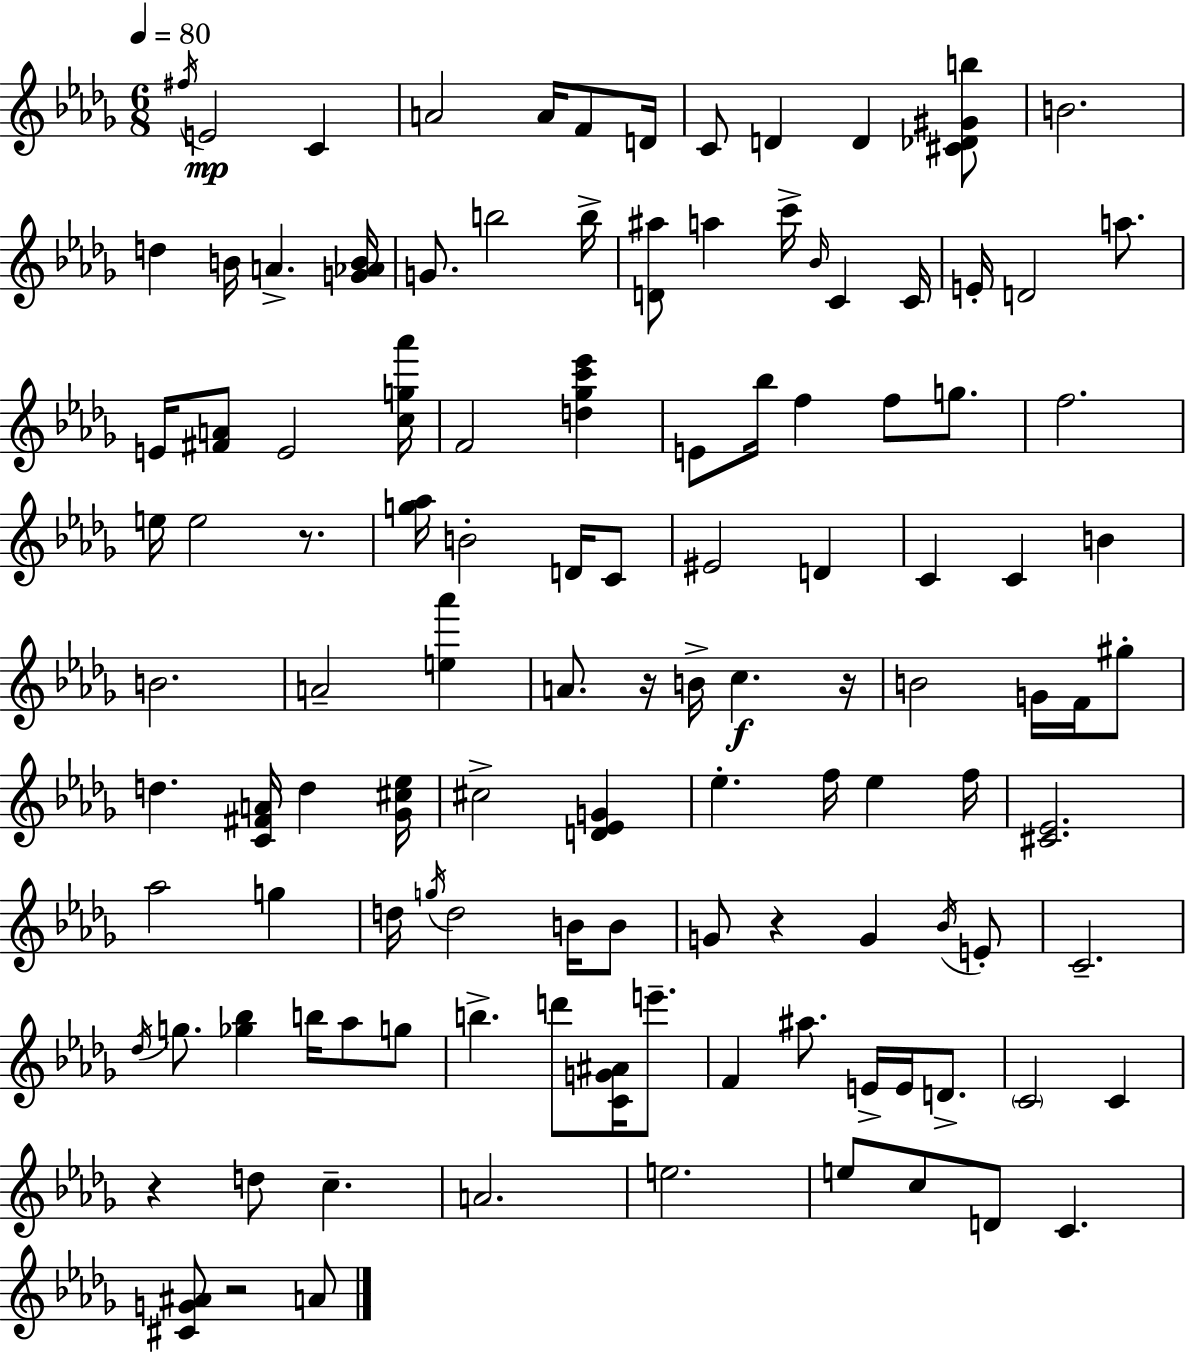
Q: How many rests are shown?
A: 6